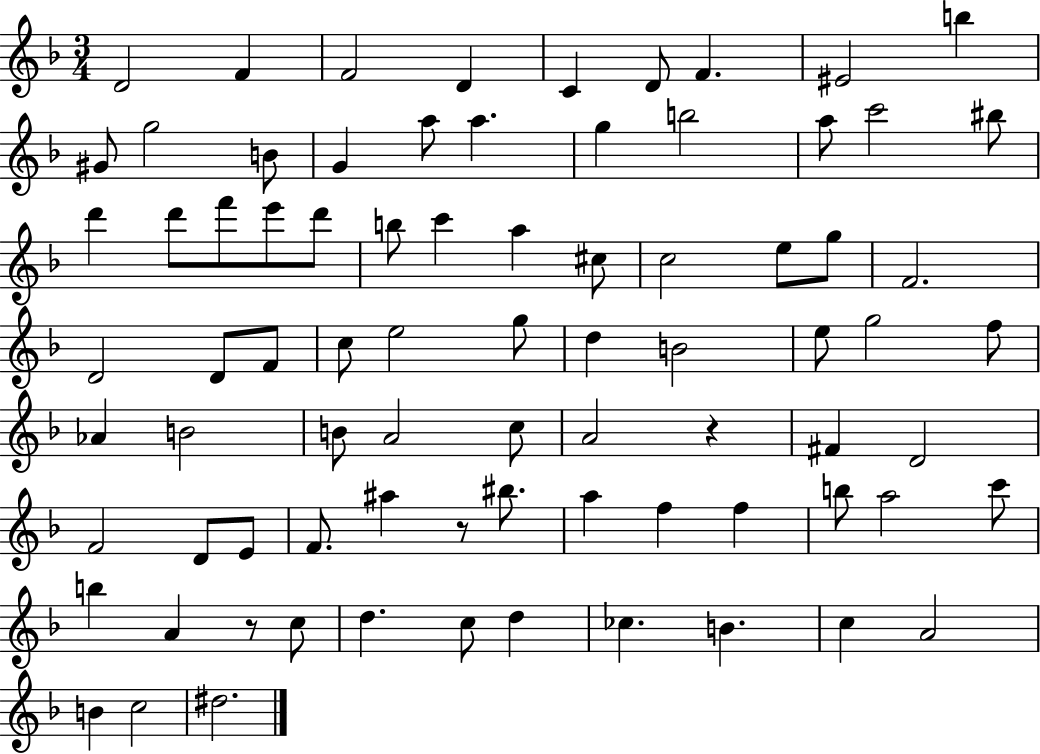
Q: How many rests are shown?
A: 3